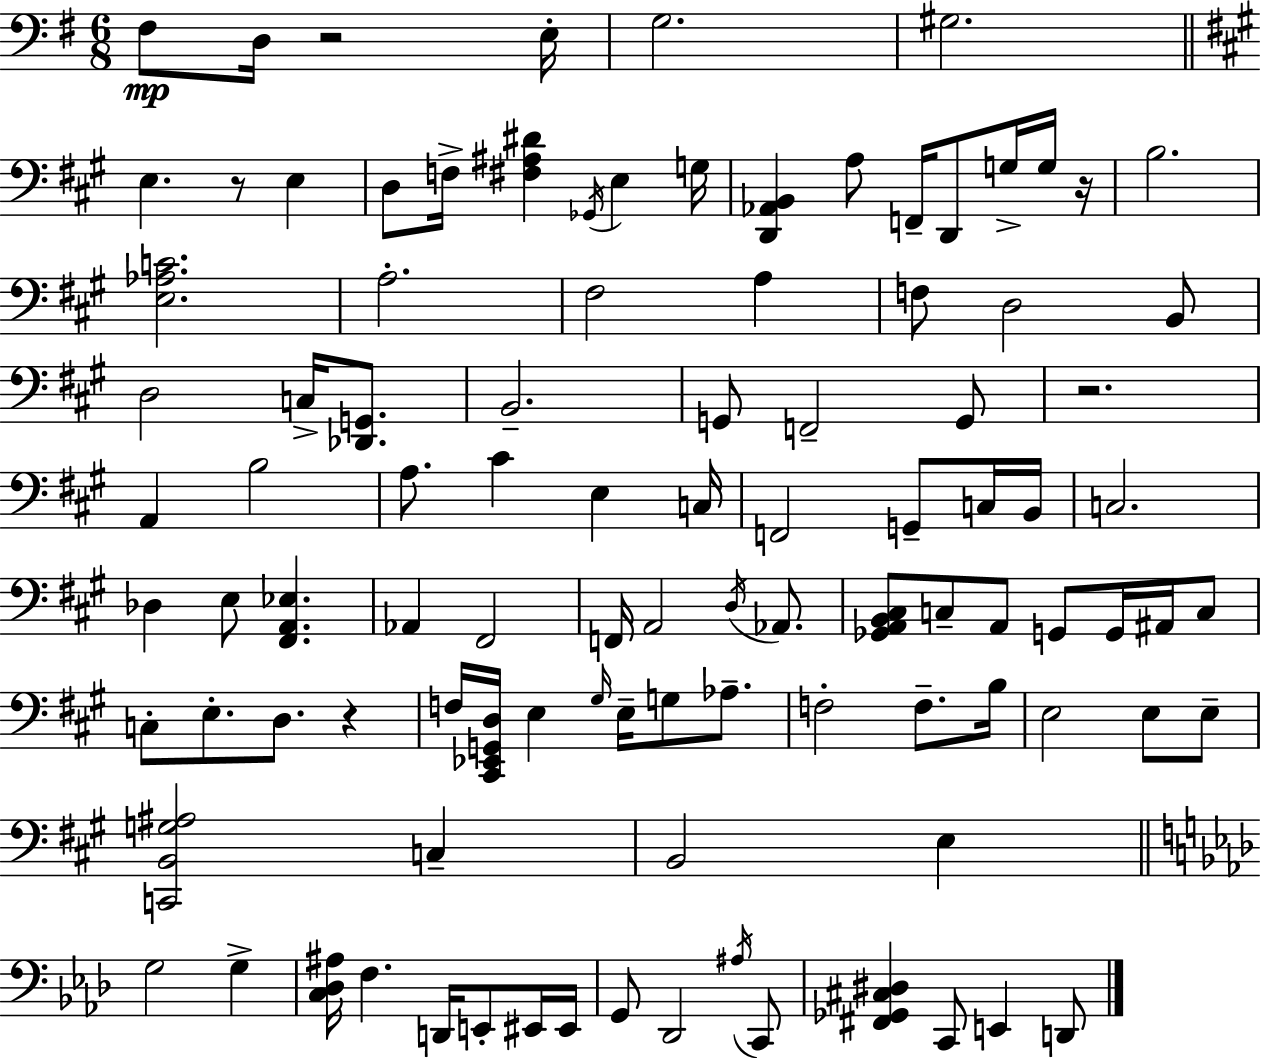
F#3/e D3/s R/h E3/s G3/h. G#3/h. E3/q. R/e E3/q D3/e F3/s [F#3,A#3,D#4]/q {Gb2/s} E3/q G3/s [D2,Ab2,B2]/q A3/e F2/s D2/e G3/s G3/s R/s B3/h. [E3,Ab3,C4]/h. A3/h. F#3/h A3/q F3/e D3/h B2/e D3/h C3/s [Db2,G2]/e. B2/h. G2/e F2/h G2/e R/h. A2/q B3/h A3/e. C#4/q E3/q C3/s F2/h G2/e C3/s B2/s C3/h. Db3/q E3/e [F#2,A2,Eb3]/q. Ab2/q F#2/h F2/s A2/h {D3/s} Ab2/e. [Gb2,A2,B2,C#3]/e C3/e A2/e G2/e G2/s A#2/s C3/e C3/e E3/e. D3/e. R/q F3/s [C#2,Eb2,G2,D3]/s E3/q {G#3/s} E3/s G3/e Ab3/e. F3/h F3/e. B3/s E3/h E3/e E3/e [C2,B2,G3,A#3]/h C3/q B2/h E3/q G3/h G3/q [C3,Db3,A#3]/s F3/q. D2/s E2/e E#2/s E#2/s G2/e Db2/h {A#3/s} C2/e [F#2,Gb2,C#3,D#3]/q C2/e E2/q D2/e